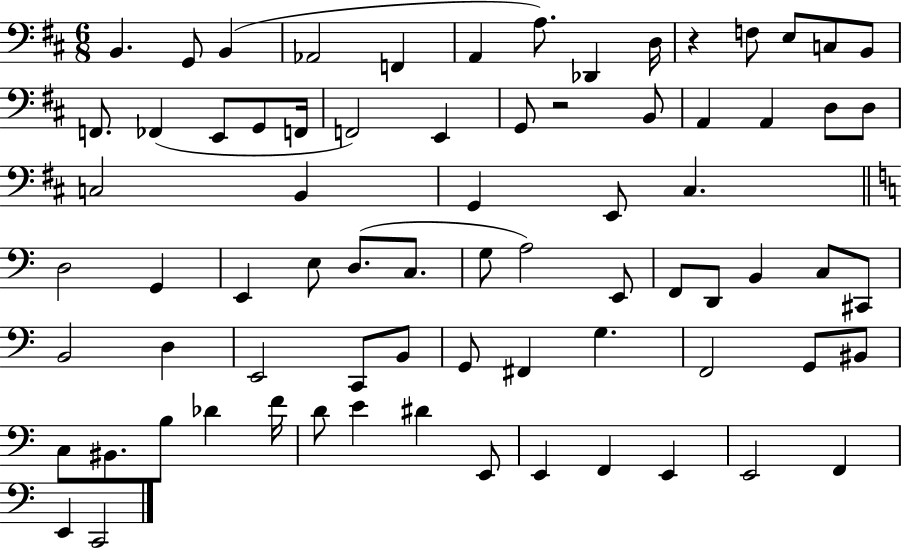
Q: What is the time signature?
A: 6/8